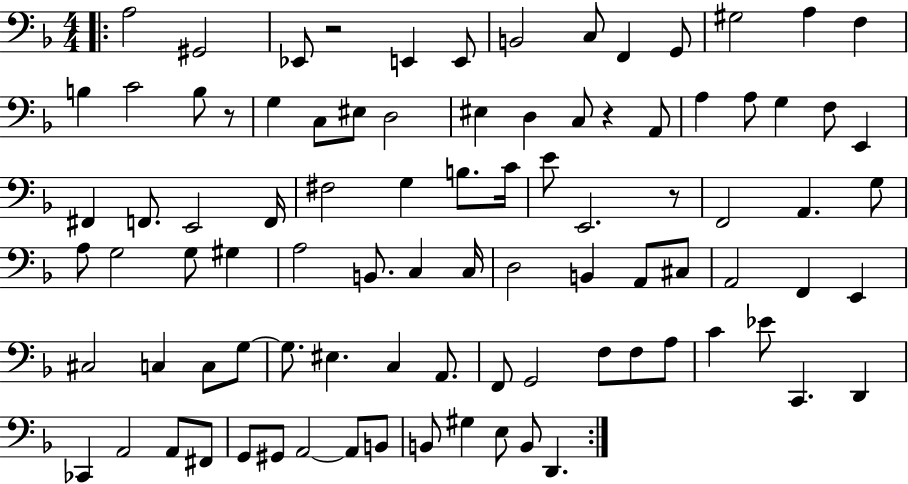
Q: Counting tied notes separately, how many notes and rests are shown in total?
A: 91